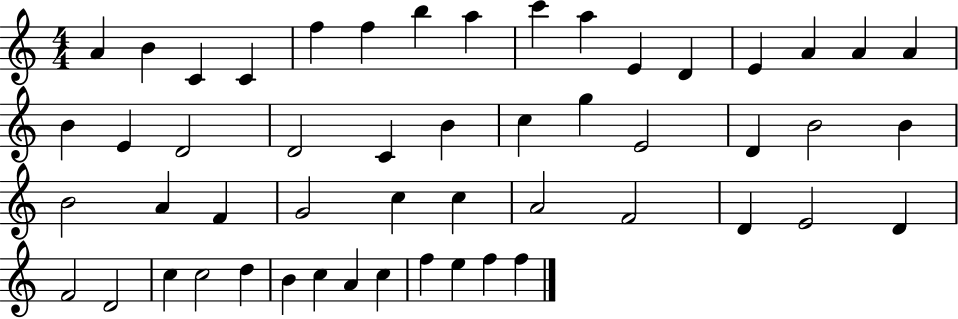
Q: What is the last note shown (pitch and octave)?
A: F5